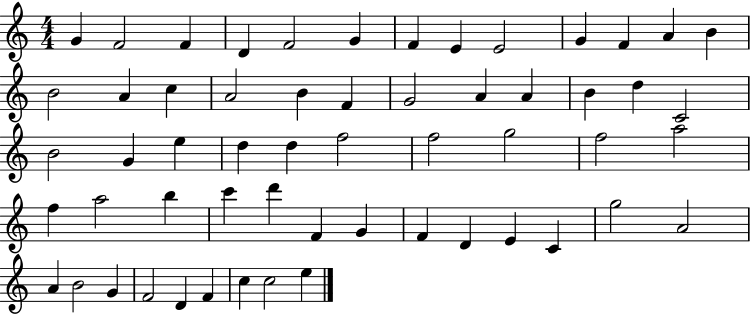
{
  \clef treble
  \numericTimeSignature
  \time 4/4
  \key c \major
  g'4 f'2 f'4 | d'4 f'2 g'4 | f'4 e'4 e'2 | g'4 f'4 a'4 b'4 | \break b'2 a'4 c''4 | a'2 b'4 f'4 | g'2 a'4 a'4 | b'4 d''4 c'2 | \break b'2 g'4 e''4 | d''4 d''4 f''2 | f''2 g''2 | f''2 a''2 | \break f''4 a''2 b''4 | c'''4 d'''4 f'4 g'4 | f'4 d'4 e'4 c'4 | g''2 a'2 | \break a'4 b'2 g'4 | f'2 d'4 f'4 | c''4 c''2 e''4 | \bar "|."
}